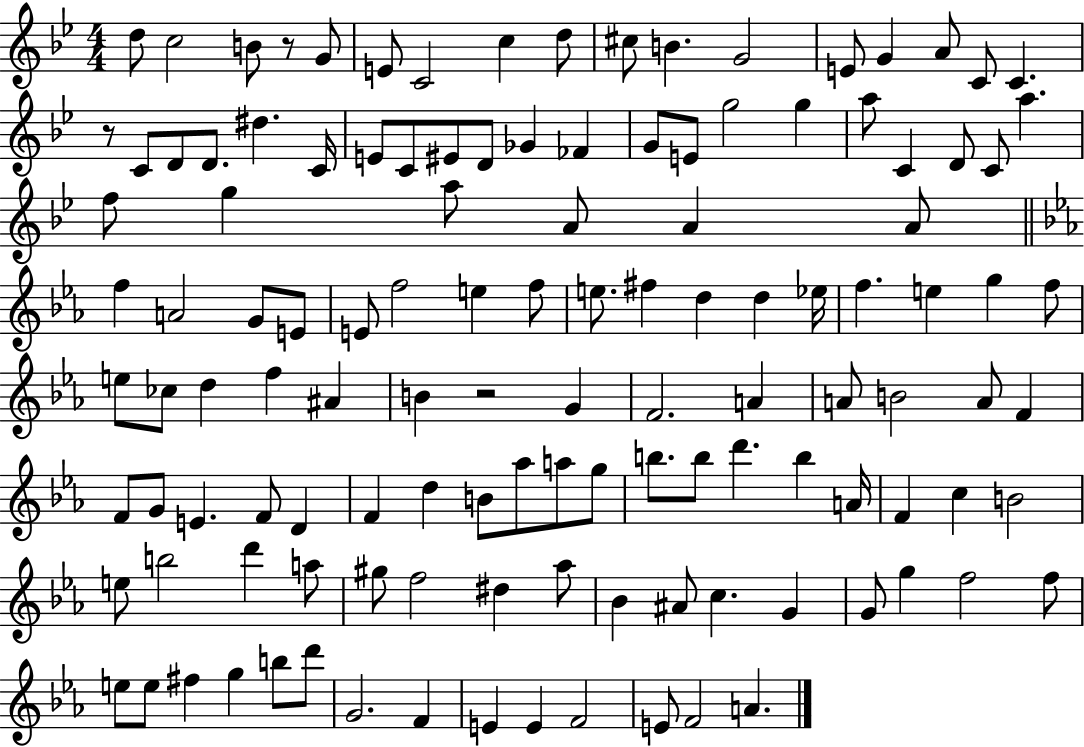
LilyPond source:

{
  \clef treble
  \numericTimeSignature
  \time 4/4
  \key bes \major
  d''8 c''2 b'8 r8 g'8 | e'8 c'2 c''4 d''8 | cis''8 b'4. g'2 | e'8 g'4 a'8 c'8 c'4. | \break r8 c'8 d'8 d'8. dis''4. c'16 | e'8 c'8 eis'8 d'8 ges'4 fes'4 | g'8 e'8 g''2 g''4 | a''8 c'4 d'8 c'8 a''4. | \break f''8 g''4 a''8 a'8 a'4 a'8 | \bar "||" \break \key ees \major f''4 a'2 g'8 e'8 | e'8 f''2 e''4 f''8 | e''8. fis''4 d''4 d''4 ees''16 | f''4. e''4 g''4 f''8 | \break e''8 ces''8 d''4 f''4 ais'4 | b'4 r2 g'4 | f'2. a'4 | a'8 b'2 a'8 f'4 | \break f'8 g'8 e'4. f'8 d'4 | f'4 d''4 b'8 aes''8 a''8 g''8 | b''8. b''8 d'''4. b''4 a'16 | f'4 c''4 b'2 | \break e''8 b''2 d'''4 a''8 | gis''8 f''2 dis''4 aes''8 | bes'4 ais'8 c''4. g'4 | g'8 g''4 f''2 f''8 | \break e''8 e''8 fis''4 g''4 b''8 d'''8 | g'2. f'4 | e'4 e'4 f'2 | e'8 f'2 a'4. | \break \bar "|."
}